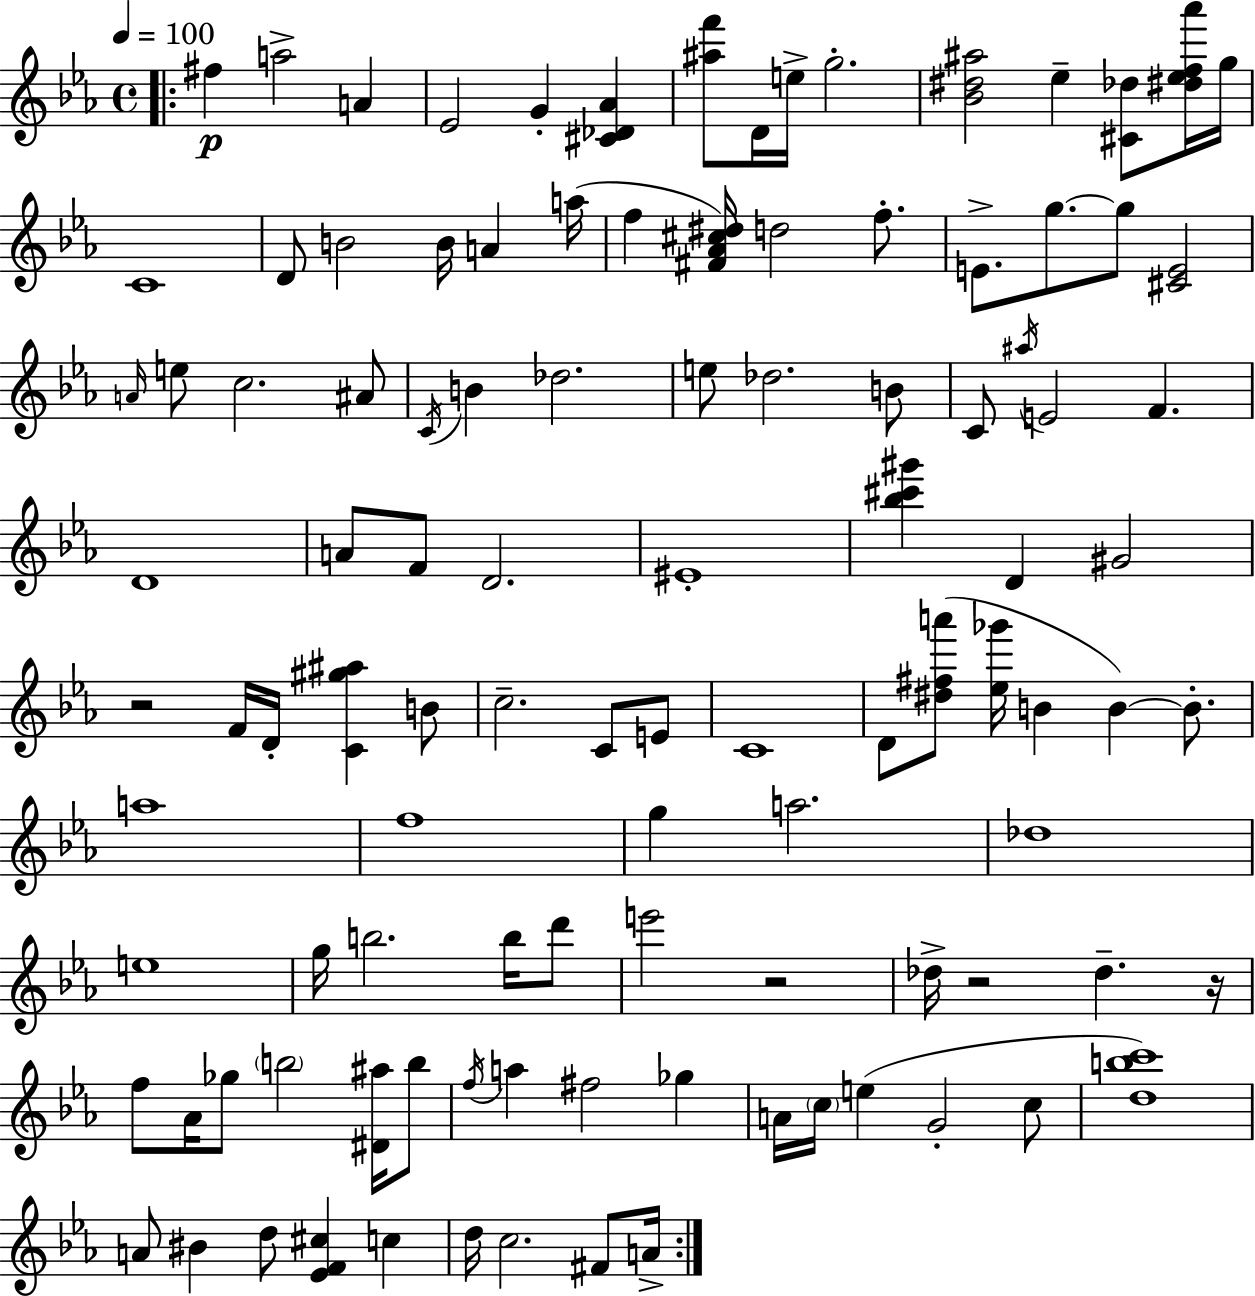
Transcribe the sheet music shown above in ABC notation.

X:1
T:
M:C
L:1/8
Q:1/4=100
K:Eb
|: !p!^f2 !accent!=a4 =A2 | E4 .G2 [^C_DA]2 | [^af'] D/2 !accent!=e/2 .g6 | [B^d^a]4 !tenuto!e2 [^C_d] [^def_a']/2 g/2 |
C8 | D =B4 =B/2 =A2 (=a/2 | f2 [^FA^c^d]/2) =d4 .=f3/2 | !accent!=E3/2 g3/2- g [^C=E]4 |
{=A/2} =e c6 ^A | {/C/2} =B2 _d6 | =e _d6 =B | C {/^a/2} =E4 F3 |
D8 | =A F D6 | .^E8 | [b^c'^g']2 D2 ^G4 |
z4 F/2 .D/2 [C^g^a]2 =B | !tenuto!c6 C =E | C8 | D ([^d^f=a'] [e_g']/2 =B2 =B2-) .=B3/2 |
=a8 | f8 | g2 =a6 | _d8 |
=e8 | g/2 =b6 =b/2 d' | =e'4 z4 | !accent!_d/2 z4 !tenuto!_d3 z/2 |
f A/2 _g =b4 [^D^a]/2 =b | {/f/2} =a2 ^f4 _g2 | =A/2 c/2 (=e2 .G4 c | [d=bc']8) |
=A ^B2 d [EF^c]2 =c2 | d/2 c6 ^F !accent!=A/2 :|